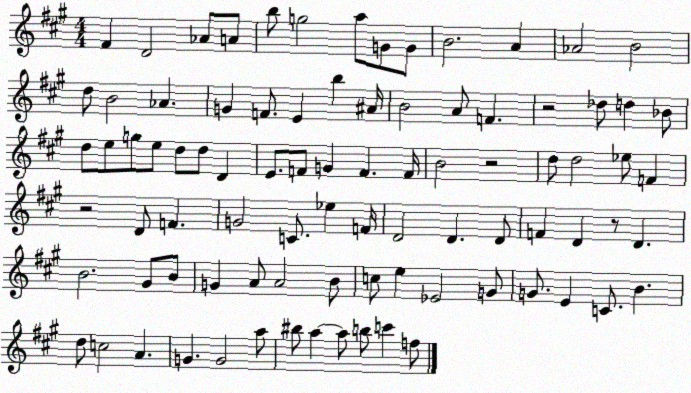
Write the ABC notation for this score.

X:1
T:
M:4/4
L:1/8
K:A
F2 D4 _A =A | b =g4 a =G =G | B6 A2 | _A4 B4 |
d B4 _A3 | =G2 =F3/2 E2 b2 ^A/2 | B4 A =F3 | z4 _d =d2 _B |
d e =g e d d D2 | E3/2 =F =G2 =F3 =F/2 | B4 z4 | d d4 _e =F2 |
z4 D =F3 | =G4 =C3/2 _e2 =F/2 | D4 D3 D | =F2 D2 z D3 |
B6 G B | =G2 A A4 B | =c e2 _E4 =G | =G3/2 E2 =C3/2 B3 |
d =c4 A3 | =G3 =G4 a | ^b a2- a =b =c'2 =f |]